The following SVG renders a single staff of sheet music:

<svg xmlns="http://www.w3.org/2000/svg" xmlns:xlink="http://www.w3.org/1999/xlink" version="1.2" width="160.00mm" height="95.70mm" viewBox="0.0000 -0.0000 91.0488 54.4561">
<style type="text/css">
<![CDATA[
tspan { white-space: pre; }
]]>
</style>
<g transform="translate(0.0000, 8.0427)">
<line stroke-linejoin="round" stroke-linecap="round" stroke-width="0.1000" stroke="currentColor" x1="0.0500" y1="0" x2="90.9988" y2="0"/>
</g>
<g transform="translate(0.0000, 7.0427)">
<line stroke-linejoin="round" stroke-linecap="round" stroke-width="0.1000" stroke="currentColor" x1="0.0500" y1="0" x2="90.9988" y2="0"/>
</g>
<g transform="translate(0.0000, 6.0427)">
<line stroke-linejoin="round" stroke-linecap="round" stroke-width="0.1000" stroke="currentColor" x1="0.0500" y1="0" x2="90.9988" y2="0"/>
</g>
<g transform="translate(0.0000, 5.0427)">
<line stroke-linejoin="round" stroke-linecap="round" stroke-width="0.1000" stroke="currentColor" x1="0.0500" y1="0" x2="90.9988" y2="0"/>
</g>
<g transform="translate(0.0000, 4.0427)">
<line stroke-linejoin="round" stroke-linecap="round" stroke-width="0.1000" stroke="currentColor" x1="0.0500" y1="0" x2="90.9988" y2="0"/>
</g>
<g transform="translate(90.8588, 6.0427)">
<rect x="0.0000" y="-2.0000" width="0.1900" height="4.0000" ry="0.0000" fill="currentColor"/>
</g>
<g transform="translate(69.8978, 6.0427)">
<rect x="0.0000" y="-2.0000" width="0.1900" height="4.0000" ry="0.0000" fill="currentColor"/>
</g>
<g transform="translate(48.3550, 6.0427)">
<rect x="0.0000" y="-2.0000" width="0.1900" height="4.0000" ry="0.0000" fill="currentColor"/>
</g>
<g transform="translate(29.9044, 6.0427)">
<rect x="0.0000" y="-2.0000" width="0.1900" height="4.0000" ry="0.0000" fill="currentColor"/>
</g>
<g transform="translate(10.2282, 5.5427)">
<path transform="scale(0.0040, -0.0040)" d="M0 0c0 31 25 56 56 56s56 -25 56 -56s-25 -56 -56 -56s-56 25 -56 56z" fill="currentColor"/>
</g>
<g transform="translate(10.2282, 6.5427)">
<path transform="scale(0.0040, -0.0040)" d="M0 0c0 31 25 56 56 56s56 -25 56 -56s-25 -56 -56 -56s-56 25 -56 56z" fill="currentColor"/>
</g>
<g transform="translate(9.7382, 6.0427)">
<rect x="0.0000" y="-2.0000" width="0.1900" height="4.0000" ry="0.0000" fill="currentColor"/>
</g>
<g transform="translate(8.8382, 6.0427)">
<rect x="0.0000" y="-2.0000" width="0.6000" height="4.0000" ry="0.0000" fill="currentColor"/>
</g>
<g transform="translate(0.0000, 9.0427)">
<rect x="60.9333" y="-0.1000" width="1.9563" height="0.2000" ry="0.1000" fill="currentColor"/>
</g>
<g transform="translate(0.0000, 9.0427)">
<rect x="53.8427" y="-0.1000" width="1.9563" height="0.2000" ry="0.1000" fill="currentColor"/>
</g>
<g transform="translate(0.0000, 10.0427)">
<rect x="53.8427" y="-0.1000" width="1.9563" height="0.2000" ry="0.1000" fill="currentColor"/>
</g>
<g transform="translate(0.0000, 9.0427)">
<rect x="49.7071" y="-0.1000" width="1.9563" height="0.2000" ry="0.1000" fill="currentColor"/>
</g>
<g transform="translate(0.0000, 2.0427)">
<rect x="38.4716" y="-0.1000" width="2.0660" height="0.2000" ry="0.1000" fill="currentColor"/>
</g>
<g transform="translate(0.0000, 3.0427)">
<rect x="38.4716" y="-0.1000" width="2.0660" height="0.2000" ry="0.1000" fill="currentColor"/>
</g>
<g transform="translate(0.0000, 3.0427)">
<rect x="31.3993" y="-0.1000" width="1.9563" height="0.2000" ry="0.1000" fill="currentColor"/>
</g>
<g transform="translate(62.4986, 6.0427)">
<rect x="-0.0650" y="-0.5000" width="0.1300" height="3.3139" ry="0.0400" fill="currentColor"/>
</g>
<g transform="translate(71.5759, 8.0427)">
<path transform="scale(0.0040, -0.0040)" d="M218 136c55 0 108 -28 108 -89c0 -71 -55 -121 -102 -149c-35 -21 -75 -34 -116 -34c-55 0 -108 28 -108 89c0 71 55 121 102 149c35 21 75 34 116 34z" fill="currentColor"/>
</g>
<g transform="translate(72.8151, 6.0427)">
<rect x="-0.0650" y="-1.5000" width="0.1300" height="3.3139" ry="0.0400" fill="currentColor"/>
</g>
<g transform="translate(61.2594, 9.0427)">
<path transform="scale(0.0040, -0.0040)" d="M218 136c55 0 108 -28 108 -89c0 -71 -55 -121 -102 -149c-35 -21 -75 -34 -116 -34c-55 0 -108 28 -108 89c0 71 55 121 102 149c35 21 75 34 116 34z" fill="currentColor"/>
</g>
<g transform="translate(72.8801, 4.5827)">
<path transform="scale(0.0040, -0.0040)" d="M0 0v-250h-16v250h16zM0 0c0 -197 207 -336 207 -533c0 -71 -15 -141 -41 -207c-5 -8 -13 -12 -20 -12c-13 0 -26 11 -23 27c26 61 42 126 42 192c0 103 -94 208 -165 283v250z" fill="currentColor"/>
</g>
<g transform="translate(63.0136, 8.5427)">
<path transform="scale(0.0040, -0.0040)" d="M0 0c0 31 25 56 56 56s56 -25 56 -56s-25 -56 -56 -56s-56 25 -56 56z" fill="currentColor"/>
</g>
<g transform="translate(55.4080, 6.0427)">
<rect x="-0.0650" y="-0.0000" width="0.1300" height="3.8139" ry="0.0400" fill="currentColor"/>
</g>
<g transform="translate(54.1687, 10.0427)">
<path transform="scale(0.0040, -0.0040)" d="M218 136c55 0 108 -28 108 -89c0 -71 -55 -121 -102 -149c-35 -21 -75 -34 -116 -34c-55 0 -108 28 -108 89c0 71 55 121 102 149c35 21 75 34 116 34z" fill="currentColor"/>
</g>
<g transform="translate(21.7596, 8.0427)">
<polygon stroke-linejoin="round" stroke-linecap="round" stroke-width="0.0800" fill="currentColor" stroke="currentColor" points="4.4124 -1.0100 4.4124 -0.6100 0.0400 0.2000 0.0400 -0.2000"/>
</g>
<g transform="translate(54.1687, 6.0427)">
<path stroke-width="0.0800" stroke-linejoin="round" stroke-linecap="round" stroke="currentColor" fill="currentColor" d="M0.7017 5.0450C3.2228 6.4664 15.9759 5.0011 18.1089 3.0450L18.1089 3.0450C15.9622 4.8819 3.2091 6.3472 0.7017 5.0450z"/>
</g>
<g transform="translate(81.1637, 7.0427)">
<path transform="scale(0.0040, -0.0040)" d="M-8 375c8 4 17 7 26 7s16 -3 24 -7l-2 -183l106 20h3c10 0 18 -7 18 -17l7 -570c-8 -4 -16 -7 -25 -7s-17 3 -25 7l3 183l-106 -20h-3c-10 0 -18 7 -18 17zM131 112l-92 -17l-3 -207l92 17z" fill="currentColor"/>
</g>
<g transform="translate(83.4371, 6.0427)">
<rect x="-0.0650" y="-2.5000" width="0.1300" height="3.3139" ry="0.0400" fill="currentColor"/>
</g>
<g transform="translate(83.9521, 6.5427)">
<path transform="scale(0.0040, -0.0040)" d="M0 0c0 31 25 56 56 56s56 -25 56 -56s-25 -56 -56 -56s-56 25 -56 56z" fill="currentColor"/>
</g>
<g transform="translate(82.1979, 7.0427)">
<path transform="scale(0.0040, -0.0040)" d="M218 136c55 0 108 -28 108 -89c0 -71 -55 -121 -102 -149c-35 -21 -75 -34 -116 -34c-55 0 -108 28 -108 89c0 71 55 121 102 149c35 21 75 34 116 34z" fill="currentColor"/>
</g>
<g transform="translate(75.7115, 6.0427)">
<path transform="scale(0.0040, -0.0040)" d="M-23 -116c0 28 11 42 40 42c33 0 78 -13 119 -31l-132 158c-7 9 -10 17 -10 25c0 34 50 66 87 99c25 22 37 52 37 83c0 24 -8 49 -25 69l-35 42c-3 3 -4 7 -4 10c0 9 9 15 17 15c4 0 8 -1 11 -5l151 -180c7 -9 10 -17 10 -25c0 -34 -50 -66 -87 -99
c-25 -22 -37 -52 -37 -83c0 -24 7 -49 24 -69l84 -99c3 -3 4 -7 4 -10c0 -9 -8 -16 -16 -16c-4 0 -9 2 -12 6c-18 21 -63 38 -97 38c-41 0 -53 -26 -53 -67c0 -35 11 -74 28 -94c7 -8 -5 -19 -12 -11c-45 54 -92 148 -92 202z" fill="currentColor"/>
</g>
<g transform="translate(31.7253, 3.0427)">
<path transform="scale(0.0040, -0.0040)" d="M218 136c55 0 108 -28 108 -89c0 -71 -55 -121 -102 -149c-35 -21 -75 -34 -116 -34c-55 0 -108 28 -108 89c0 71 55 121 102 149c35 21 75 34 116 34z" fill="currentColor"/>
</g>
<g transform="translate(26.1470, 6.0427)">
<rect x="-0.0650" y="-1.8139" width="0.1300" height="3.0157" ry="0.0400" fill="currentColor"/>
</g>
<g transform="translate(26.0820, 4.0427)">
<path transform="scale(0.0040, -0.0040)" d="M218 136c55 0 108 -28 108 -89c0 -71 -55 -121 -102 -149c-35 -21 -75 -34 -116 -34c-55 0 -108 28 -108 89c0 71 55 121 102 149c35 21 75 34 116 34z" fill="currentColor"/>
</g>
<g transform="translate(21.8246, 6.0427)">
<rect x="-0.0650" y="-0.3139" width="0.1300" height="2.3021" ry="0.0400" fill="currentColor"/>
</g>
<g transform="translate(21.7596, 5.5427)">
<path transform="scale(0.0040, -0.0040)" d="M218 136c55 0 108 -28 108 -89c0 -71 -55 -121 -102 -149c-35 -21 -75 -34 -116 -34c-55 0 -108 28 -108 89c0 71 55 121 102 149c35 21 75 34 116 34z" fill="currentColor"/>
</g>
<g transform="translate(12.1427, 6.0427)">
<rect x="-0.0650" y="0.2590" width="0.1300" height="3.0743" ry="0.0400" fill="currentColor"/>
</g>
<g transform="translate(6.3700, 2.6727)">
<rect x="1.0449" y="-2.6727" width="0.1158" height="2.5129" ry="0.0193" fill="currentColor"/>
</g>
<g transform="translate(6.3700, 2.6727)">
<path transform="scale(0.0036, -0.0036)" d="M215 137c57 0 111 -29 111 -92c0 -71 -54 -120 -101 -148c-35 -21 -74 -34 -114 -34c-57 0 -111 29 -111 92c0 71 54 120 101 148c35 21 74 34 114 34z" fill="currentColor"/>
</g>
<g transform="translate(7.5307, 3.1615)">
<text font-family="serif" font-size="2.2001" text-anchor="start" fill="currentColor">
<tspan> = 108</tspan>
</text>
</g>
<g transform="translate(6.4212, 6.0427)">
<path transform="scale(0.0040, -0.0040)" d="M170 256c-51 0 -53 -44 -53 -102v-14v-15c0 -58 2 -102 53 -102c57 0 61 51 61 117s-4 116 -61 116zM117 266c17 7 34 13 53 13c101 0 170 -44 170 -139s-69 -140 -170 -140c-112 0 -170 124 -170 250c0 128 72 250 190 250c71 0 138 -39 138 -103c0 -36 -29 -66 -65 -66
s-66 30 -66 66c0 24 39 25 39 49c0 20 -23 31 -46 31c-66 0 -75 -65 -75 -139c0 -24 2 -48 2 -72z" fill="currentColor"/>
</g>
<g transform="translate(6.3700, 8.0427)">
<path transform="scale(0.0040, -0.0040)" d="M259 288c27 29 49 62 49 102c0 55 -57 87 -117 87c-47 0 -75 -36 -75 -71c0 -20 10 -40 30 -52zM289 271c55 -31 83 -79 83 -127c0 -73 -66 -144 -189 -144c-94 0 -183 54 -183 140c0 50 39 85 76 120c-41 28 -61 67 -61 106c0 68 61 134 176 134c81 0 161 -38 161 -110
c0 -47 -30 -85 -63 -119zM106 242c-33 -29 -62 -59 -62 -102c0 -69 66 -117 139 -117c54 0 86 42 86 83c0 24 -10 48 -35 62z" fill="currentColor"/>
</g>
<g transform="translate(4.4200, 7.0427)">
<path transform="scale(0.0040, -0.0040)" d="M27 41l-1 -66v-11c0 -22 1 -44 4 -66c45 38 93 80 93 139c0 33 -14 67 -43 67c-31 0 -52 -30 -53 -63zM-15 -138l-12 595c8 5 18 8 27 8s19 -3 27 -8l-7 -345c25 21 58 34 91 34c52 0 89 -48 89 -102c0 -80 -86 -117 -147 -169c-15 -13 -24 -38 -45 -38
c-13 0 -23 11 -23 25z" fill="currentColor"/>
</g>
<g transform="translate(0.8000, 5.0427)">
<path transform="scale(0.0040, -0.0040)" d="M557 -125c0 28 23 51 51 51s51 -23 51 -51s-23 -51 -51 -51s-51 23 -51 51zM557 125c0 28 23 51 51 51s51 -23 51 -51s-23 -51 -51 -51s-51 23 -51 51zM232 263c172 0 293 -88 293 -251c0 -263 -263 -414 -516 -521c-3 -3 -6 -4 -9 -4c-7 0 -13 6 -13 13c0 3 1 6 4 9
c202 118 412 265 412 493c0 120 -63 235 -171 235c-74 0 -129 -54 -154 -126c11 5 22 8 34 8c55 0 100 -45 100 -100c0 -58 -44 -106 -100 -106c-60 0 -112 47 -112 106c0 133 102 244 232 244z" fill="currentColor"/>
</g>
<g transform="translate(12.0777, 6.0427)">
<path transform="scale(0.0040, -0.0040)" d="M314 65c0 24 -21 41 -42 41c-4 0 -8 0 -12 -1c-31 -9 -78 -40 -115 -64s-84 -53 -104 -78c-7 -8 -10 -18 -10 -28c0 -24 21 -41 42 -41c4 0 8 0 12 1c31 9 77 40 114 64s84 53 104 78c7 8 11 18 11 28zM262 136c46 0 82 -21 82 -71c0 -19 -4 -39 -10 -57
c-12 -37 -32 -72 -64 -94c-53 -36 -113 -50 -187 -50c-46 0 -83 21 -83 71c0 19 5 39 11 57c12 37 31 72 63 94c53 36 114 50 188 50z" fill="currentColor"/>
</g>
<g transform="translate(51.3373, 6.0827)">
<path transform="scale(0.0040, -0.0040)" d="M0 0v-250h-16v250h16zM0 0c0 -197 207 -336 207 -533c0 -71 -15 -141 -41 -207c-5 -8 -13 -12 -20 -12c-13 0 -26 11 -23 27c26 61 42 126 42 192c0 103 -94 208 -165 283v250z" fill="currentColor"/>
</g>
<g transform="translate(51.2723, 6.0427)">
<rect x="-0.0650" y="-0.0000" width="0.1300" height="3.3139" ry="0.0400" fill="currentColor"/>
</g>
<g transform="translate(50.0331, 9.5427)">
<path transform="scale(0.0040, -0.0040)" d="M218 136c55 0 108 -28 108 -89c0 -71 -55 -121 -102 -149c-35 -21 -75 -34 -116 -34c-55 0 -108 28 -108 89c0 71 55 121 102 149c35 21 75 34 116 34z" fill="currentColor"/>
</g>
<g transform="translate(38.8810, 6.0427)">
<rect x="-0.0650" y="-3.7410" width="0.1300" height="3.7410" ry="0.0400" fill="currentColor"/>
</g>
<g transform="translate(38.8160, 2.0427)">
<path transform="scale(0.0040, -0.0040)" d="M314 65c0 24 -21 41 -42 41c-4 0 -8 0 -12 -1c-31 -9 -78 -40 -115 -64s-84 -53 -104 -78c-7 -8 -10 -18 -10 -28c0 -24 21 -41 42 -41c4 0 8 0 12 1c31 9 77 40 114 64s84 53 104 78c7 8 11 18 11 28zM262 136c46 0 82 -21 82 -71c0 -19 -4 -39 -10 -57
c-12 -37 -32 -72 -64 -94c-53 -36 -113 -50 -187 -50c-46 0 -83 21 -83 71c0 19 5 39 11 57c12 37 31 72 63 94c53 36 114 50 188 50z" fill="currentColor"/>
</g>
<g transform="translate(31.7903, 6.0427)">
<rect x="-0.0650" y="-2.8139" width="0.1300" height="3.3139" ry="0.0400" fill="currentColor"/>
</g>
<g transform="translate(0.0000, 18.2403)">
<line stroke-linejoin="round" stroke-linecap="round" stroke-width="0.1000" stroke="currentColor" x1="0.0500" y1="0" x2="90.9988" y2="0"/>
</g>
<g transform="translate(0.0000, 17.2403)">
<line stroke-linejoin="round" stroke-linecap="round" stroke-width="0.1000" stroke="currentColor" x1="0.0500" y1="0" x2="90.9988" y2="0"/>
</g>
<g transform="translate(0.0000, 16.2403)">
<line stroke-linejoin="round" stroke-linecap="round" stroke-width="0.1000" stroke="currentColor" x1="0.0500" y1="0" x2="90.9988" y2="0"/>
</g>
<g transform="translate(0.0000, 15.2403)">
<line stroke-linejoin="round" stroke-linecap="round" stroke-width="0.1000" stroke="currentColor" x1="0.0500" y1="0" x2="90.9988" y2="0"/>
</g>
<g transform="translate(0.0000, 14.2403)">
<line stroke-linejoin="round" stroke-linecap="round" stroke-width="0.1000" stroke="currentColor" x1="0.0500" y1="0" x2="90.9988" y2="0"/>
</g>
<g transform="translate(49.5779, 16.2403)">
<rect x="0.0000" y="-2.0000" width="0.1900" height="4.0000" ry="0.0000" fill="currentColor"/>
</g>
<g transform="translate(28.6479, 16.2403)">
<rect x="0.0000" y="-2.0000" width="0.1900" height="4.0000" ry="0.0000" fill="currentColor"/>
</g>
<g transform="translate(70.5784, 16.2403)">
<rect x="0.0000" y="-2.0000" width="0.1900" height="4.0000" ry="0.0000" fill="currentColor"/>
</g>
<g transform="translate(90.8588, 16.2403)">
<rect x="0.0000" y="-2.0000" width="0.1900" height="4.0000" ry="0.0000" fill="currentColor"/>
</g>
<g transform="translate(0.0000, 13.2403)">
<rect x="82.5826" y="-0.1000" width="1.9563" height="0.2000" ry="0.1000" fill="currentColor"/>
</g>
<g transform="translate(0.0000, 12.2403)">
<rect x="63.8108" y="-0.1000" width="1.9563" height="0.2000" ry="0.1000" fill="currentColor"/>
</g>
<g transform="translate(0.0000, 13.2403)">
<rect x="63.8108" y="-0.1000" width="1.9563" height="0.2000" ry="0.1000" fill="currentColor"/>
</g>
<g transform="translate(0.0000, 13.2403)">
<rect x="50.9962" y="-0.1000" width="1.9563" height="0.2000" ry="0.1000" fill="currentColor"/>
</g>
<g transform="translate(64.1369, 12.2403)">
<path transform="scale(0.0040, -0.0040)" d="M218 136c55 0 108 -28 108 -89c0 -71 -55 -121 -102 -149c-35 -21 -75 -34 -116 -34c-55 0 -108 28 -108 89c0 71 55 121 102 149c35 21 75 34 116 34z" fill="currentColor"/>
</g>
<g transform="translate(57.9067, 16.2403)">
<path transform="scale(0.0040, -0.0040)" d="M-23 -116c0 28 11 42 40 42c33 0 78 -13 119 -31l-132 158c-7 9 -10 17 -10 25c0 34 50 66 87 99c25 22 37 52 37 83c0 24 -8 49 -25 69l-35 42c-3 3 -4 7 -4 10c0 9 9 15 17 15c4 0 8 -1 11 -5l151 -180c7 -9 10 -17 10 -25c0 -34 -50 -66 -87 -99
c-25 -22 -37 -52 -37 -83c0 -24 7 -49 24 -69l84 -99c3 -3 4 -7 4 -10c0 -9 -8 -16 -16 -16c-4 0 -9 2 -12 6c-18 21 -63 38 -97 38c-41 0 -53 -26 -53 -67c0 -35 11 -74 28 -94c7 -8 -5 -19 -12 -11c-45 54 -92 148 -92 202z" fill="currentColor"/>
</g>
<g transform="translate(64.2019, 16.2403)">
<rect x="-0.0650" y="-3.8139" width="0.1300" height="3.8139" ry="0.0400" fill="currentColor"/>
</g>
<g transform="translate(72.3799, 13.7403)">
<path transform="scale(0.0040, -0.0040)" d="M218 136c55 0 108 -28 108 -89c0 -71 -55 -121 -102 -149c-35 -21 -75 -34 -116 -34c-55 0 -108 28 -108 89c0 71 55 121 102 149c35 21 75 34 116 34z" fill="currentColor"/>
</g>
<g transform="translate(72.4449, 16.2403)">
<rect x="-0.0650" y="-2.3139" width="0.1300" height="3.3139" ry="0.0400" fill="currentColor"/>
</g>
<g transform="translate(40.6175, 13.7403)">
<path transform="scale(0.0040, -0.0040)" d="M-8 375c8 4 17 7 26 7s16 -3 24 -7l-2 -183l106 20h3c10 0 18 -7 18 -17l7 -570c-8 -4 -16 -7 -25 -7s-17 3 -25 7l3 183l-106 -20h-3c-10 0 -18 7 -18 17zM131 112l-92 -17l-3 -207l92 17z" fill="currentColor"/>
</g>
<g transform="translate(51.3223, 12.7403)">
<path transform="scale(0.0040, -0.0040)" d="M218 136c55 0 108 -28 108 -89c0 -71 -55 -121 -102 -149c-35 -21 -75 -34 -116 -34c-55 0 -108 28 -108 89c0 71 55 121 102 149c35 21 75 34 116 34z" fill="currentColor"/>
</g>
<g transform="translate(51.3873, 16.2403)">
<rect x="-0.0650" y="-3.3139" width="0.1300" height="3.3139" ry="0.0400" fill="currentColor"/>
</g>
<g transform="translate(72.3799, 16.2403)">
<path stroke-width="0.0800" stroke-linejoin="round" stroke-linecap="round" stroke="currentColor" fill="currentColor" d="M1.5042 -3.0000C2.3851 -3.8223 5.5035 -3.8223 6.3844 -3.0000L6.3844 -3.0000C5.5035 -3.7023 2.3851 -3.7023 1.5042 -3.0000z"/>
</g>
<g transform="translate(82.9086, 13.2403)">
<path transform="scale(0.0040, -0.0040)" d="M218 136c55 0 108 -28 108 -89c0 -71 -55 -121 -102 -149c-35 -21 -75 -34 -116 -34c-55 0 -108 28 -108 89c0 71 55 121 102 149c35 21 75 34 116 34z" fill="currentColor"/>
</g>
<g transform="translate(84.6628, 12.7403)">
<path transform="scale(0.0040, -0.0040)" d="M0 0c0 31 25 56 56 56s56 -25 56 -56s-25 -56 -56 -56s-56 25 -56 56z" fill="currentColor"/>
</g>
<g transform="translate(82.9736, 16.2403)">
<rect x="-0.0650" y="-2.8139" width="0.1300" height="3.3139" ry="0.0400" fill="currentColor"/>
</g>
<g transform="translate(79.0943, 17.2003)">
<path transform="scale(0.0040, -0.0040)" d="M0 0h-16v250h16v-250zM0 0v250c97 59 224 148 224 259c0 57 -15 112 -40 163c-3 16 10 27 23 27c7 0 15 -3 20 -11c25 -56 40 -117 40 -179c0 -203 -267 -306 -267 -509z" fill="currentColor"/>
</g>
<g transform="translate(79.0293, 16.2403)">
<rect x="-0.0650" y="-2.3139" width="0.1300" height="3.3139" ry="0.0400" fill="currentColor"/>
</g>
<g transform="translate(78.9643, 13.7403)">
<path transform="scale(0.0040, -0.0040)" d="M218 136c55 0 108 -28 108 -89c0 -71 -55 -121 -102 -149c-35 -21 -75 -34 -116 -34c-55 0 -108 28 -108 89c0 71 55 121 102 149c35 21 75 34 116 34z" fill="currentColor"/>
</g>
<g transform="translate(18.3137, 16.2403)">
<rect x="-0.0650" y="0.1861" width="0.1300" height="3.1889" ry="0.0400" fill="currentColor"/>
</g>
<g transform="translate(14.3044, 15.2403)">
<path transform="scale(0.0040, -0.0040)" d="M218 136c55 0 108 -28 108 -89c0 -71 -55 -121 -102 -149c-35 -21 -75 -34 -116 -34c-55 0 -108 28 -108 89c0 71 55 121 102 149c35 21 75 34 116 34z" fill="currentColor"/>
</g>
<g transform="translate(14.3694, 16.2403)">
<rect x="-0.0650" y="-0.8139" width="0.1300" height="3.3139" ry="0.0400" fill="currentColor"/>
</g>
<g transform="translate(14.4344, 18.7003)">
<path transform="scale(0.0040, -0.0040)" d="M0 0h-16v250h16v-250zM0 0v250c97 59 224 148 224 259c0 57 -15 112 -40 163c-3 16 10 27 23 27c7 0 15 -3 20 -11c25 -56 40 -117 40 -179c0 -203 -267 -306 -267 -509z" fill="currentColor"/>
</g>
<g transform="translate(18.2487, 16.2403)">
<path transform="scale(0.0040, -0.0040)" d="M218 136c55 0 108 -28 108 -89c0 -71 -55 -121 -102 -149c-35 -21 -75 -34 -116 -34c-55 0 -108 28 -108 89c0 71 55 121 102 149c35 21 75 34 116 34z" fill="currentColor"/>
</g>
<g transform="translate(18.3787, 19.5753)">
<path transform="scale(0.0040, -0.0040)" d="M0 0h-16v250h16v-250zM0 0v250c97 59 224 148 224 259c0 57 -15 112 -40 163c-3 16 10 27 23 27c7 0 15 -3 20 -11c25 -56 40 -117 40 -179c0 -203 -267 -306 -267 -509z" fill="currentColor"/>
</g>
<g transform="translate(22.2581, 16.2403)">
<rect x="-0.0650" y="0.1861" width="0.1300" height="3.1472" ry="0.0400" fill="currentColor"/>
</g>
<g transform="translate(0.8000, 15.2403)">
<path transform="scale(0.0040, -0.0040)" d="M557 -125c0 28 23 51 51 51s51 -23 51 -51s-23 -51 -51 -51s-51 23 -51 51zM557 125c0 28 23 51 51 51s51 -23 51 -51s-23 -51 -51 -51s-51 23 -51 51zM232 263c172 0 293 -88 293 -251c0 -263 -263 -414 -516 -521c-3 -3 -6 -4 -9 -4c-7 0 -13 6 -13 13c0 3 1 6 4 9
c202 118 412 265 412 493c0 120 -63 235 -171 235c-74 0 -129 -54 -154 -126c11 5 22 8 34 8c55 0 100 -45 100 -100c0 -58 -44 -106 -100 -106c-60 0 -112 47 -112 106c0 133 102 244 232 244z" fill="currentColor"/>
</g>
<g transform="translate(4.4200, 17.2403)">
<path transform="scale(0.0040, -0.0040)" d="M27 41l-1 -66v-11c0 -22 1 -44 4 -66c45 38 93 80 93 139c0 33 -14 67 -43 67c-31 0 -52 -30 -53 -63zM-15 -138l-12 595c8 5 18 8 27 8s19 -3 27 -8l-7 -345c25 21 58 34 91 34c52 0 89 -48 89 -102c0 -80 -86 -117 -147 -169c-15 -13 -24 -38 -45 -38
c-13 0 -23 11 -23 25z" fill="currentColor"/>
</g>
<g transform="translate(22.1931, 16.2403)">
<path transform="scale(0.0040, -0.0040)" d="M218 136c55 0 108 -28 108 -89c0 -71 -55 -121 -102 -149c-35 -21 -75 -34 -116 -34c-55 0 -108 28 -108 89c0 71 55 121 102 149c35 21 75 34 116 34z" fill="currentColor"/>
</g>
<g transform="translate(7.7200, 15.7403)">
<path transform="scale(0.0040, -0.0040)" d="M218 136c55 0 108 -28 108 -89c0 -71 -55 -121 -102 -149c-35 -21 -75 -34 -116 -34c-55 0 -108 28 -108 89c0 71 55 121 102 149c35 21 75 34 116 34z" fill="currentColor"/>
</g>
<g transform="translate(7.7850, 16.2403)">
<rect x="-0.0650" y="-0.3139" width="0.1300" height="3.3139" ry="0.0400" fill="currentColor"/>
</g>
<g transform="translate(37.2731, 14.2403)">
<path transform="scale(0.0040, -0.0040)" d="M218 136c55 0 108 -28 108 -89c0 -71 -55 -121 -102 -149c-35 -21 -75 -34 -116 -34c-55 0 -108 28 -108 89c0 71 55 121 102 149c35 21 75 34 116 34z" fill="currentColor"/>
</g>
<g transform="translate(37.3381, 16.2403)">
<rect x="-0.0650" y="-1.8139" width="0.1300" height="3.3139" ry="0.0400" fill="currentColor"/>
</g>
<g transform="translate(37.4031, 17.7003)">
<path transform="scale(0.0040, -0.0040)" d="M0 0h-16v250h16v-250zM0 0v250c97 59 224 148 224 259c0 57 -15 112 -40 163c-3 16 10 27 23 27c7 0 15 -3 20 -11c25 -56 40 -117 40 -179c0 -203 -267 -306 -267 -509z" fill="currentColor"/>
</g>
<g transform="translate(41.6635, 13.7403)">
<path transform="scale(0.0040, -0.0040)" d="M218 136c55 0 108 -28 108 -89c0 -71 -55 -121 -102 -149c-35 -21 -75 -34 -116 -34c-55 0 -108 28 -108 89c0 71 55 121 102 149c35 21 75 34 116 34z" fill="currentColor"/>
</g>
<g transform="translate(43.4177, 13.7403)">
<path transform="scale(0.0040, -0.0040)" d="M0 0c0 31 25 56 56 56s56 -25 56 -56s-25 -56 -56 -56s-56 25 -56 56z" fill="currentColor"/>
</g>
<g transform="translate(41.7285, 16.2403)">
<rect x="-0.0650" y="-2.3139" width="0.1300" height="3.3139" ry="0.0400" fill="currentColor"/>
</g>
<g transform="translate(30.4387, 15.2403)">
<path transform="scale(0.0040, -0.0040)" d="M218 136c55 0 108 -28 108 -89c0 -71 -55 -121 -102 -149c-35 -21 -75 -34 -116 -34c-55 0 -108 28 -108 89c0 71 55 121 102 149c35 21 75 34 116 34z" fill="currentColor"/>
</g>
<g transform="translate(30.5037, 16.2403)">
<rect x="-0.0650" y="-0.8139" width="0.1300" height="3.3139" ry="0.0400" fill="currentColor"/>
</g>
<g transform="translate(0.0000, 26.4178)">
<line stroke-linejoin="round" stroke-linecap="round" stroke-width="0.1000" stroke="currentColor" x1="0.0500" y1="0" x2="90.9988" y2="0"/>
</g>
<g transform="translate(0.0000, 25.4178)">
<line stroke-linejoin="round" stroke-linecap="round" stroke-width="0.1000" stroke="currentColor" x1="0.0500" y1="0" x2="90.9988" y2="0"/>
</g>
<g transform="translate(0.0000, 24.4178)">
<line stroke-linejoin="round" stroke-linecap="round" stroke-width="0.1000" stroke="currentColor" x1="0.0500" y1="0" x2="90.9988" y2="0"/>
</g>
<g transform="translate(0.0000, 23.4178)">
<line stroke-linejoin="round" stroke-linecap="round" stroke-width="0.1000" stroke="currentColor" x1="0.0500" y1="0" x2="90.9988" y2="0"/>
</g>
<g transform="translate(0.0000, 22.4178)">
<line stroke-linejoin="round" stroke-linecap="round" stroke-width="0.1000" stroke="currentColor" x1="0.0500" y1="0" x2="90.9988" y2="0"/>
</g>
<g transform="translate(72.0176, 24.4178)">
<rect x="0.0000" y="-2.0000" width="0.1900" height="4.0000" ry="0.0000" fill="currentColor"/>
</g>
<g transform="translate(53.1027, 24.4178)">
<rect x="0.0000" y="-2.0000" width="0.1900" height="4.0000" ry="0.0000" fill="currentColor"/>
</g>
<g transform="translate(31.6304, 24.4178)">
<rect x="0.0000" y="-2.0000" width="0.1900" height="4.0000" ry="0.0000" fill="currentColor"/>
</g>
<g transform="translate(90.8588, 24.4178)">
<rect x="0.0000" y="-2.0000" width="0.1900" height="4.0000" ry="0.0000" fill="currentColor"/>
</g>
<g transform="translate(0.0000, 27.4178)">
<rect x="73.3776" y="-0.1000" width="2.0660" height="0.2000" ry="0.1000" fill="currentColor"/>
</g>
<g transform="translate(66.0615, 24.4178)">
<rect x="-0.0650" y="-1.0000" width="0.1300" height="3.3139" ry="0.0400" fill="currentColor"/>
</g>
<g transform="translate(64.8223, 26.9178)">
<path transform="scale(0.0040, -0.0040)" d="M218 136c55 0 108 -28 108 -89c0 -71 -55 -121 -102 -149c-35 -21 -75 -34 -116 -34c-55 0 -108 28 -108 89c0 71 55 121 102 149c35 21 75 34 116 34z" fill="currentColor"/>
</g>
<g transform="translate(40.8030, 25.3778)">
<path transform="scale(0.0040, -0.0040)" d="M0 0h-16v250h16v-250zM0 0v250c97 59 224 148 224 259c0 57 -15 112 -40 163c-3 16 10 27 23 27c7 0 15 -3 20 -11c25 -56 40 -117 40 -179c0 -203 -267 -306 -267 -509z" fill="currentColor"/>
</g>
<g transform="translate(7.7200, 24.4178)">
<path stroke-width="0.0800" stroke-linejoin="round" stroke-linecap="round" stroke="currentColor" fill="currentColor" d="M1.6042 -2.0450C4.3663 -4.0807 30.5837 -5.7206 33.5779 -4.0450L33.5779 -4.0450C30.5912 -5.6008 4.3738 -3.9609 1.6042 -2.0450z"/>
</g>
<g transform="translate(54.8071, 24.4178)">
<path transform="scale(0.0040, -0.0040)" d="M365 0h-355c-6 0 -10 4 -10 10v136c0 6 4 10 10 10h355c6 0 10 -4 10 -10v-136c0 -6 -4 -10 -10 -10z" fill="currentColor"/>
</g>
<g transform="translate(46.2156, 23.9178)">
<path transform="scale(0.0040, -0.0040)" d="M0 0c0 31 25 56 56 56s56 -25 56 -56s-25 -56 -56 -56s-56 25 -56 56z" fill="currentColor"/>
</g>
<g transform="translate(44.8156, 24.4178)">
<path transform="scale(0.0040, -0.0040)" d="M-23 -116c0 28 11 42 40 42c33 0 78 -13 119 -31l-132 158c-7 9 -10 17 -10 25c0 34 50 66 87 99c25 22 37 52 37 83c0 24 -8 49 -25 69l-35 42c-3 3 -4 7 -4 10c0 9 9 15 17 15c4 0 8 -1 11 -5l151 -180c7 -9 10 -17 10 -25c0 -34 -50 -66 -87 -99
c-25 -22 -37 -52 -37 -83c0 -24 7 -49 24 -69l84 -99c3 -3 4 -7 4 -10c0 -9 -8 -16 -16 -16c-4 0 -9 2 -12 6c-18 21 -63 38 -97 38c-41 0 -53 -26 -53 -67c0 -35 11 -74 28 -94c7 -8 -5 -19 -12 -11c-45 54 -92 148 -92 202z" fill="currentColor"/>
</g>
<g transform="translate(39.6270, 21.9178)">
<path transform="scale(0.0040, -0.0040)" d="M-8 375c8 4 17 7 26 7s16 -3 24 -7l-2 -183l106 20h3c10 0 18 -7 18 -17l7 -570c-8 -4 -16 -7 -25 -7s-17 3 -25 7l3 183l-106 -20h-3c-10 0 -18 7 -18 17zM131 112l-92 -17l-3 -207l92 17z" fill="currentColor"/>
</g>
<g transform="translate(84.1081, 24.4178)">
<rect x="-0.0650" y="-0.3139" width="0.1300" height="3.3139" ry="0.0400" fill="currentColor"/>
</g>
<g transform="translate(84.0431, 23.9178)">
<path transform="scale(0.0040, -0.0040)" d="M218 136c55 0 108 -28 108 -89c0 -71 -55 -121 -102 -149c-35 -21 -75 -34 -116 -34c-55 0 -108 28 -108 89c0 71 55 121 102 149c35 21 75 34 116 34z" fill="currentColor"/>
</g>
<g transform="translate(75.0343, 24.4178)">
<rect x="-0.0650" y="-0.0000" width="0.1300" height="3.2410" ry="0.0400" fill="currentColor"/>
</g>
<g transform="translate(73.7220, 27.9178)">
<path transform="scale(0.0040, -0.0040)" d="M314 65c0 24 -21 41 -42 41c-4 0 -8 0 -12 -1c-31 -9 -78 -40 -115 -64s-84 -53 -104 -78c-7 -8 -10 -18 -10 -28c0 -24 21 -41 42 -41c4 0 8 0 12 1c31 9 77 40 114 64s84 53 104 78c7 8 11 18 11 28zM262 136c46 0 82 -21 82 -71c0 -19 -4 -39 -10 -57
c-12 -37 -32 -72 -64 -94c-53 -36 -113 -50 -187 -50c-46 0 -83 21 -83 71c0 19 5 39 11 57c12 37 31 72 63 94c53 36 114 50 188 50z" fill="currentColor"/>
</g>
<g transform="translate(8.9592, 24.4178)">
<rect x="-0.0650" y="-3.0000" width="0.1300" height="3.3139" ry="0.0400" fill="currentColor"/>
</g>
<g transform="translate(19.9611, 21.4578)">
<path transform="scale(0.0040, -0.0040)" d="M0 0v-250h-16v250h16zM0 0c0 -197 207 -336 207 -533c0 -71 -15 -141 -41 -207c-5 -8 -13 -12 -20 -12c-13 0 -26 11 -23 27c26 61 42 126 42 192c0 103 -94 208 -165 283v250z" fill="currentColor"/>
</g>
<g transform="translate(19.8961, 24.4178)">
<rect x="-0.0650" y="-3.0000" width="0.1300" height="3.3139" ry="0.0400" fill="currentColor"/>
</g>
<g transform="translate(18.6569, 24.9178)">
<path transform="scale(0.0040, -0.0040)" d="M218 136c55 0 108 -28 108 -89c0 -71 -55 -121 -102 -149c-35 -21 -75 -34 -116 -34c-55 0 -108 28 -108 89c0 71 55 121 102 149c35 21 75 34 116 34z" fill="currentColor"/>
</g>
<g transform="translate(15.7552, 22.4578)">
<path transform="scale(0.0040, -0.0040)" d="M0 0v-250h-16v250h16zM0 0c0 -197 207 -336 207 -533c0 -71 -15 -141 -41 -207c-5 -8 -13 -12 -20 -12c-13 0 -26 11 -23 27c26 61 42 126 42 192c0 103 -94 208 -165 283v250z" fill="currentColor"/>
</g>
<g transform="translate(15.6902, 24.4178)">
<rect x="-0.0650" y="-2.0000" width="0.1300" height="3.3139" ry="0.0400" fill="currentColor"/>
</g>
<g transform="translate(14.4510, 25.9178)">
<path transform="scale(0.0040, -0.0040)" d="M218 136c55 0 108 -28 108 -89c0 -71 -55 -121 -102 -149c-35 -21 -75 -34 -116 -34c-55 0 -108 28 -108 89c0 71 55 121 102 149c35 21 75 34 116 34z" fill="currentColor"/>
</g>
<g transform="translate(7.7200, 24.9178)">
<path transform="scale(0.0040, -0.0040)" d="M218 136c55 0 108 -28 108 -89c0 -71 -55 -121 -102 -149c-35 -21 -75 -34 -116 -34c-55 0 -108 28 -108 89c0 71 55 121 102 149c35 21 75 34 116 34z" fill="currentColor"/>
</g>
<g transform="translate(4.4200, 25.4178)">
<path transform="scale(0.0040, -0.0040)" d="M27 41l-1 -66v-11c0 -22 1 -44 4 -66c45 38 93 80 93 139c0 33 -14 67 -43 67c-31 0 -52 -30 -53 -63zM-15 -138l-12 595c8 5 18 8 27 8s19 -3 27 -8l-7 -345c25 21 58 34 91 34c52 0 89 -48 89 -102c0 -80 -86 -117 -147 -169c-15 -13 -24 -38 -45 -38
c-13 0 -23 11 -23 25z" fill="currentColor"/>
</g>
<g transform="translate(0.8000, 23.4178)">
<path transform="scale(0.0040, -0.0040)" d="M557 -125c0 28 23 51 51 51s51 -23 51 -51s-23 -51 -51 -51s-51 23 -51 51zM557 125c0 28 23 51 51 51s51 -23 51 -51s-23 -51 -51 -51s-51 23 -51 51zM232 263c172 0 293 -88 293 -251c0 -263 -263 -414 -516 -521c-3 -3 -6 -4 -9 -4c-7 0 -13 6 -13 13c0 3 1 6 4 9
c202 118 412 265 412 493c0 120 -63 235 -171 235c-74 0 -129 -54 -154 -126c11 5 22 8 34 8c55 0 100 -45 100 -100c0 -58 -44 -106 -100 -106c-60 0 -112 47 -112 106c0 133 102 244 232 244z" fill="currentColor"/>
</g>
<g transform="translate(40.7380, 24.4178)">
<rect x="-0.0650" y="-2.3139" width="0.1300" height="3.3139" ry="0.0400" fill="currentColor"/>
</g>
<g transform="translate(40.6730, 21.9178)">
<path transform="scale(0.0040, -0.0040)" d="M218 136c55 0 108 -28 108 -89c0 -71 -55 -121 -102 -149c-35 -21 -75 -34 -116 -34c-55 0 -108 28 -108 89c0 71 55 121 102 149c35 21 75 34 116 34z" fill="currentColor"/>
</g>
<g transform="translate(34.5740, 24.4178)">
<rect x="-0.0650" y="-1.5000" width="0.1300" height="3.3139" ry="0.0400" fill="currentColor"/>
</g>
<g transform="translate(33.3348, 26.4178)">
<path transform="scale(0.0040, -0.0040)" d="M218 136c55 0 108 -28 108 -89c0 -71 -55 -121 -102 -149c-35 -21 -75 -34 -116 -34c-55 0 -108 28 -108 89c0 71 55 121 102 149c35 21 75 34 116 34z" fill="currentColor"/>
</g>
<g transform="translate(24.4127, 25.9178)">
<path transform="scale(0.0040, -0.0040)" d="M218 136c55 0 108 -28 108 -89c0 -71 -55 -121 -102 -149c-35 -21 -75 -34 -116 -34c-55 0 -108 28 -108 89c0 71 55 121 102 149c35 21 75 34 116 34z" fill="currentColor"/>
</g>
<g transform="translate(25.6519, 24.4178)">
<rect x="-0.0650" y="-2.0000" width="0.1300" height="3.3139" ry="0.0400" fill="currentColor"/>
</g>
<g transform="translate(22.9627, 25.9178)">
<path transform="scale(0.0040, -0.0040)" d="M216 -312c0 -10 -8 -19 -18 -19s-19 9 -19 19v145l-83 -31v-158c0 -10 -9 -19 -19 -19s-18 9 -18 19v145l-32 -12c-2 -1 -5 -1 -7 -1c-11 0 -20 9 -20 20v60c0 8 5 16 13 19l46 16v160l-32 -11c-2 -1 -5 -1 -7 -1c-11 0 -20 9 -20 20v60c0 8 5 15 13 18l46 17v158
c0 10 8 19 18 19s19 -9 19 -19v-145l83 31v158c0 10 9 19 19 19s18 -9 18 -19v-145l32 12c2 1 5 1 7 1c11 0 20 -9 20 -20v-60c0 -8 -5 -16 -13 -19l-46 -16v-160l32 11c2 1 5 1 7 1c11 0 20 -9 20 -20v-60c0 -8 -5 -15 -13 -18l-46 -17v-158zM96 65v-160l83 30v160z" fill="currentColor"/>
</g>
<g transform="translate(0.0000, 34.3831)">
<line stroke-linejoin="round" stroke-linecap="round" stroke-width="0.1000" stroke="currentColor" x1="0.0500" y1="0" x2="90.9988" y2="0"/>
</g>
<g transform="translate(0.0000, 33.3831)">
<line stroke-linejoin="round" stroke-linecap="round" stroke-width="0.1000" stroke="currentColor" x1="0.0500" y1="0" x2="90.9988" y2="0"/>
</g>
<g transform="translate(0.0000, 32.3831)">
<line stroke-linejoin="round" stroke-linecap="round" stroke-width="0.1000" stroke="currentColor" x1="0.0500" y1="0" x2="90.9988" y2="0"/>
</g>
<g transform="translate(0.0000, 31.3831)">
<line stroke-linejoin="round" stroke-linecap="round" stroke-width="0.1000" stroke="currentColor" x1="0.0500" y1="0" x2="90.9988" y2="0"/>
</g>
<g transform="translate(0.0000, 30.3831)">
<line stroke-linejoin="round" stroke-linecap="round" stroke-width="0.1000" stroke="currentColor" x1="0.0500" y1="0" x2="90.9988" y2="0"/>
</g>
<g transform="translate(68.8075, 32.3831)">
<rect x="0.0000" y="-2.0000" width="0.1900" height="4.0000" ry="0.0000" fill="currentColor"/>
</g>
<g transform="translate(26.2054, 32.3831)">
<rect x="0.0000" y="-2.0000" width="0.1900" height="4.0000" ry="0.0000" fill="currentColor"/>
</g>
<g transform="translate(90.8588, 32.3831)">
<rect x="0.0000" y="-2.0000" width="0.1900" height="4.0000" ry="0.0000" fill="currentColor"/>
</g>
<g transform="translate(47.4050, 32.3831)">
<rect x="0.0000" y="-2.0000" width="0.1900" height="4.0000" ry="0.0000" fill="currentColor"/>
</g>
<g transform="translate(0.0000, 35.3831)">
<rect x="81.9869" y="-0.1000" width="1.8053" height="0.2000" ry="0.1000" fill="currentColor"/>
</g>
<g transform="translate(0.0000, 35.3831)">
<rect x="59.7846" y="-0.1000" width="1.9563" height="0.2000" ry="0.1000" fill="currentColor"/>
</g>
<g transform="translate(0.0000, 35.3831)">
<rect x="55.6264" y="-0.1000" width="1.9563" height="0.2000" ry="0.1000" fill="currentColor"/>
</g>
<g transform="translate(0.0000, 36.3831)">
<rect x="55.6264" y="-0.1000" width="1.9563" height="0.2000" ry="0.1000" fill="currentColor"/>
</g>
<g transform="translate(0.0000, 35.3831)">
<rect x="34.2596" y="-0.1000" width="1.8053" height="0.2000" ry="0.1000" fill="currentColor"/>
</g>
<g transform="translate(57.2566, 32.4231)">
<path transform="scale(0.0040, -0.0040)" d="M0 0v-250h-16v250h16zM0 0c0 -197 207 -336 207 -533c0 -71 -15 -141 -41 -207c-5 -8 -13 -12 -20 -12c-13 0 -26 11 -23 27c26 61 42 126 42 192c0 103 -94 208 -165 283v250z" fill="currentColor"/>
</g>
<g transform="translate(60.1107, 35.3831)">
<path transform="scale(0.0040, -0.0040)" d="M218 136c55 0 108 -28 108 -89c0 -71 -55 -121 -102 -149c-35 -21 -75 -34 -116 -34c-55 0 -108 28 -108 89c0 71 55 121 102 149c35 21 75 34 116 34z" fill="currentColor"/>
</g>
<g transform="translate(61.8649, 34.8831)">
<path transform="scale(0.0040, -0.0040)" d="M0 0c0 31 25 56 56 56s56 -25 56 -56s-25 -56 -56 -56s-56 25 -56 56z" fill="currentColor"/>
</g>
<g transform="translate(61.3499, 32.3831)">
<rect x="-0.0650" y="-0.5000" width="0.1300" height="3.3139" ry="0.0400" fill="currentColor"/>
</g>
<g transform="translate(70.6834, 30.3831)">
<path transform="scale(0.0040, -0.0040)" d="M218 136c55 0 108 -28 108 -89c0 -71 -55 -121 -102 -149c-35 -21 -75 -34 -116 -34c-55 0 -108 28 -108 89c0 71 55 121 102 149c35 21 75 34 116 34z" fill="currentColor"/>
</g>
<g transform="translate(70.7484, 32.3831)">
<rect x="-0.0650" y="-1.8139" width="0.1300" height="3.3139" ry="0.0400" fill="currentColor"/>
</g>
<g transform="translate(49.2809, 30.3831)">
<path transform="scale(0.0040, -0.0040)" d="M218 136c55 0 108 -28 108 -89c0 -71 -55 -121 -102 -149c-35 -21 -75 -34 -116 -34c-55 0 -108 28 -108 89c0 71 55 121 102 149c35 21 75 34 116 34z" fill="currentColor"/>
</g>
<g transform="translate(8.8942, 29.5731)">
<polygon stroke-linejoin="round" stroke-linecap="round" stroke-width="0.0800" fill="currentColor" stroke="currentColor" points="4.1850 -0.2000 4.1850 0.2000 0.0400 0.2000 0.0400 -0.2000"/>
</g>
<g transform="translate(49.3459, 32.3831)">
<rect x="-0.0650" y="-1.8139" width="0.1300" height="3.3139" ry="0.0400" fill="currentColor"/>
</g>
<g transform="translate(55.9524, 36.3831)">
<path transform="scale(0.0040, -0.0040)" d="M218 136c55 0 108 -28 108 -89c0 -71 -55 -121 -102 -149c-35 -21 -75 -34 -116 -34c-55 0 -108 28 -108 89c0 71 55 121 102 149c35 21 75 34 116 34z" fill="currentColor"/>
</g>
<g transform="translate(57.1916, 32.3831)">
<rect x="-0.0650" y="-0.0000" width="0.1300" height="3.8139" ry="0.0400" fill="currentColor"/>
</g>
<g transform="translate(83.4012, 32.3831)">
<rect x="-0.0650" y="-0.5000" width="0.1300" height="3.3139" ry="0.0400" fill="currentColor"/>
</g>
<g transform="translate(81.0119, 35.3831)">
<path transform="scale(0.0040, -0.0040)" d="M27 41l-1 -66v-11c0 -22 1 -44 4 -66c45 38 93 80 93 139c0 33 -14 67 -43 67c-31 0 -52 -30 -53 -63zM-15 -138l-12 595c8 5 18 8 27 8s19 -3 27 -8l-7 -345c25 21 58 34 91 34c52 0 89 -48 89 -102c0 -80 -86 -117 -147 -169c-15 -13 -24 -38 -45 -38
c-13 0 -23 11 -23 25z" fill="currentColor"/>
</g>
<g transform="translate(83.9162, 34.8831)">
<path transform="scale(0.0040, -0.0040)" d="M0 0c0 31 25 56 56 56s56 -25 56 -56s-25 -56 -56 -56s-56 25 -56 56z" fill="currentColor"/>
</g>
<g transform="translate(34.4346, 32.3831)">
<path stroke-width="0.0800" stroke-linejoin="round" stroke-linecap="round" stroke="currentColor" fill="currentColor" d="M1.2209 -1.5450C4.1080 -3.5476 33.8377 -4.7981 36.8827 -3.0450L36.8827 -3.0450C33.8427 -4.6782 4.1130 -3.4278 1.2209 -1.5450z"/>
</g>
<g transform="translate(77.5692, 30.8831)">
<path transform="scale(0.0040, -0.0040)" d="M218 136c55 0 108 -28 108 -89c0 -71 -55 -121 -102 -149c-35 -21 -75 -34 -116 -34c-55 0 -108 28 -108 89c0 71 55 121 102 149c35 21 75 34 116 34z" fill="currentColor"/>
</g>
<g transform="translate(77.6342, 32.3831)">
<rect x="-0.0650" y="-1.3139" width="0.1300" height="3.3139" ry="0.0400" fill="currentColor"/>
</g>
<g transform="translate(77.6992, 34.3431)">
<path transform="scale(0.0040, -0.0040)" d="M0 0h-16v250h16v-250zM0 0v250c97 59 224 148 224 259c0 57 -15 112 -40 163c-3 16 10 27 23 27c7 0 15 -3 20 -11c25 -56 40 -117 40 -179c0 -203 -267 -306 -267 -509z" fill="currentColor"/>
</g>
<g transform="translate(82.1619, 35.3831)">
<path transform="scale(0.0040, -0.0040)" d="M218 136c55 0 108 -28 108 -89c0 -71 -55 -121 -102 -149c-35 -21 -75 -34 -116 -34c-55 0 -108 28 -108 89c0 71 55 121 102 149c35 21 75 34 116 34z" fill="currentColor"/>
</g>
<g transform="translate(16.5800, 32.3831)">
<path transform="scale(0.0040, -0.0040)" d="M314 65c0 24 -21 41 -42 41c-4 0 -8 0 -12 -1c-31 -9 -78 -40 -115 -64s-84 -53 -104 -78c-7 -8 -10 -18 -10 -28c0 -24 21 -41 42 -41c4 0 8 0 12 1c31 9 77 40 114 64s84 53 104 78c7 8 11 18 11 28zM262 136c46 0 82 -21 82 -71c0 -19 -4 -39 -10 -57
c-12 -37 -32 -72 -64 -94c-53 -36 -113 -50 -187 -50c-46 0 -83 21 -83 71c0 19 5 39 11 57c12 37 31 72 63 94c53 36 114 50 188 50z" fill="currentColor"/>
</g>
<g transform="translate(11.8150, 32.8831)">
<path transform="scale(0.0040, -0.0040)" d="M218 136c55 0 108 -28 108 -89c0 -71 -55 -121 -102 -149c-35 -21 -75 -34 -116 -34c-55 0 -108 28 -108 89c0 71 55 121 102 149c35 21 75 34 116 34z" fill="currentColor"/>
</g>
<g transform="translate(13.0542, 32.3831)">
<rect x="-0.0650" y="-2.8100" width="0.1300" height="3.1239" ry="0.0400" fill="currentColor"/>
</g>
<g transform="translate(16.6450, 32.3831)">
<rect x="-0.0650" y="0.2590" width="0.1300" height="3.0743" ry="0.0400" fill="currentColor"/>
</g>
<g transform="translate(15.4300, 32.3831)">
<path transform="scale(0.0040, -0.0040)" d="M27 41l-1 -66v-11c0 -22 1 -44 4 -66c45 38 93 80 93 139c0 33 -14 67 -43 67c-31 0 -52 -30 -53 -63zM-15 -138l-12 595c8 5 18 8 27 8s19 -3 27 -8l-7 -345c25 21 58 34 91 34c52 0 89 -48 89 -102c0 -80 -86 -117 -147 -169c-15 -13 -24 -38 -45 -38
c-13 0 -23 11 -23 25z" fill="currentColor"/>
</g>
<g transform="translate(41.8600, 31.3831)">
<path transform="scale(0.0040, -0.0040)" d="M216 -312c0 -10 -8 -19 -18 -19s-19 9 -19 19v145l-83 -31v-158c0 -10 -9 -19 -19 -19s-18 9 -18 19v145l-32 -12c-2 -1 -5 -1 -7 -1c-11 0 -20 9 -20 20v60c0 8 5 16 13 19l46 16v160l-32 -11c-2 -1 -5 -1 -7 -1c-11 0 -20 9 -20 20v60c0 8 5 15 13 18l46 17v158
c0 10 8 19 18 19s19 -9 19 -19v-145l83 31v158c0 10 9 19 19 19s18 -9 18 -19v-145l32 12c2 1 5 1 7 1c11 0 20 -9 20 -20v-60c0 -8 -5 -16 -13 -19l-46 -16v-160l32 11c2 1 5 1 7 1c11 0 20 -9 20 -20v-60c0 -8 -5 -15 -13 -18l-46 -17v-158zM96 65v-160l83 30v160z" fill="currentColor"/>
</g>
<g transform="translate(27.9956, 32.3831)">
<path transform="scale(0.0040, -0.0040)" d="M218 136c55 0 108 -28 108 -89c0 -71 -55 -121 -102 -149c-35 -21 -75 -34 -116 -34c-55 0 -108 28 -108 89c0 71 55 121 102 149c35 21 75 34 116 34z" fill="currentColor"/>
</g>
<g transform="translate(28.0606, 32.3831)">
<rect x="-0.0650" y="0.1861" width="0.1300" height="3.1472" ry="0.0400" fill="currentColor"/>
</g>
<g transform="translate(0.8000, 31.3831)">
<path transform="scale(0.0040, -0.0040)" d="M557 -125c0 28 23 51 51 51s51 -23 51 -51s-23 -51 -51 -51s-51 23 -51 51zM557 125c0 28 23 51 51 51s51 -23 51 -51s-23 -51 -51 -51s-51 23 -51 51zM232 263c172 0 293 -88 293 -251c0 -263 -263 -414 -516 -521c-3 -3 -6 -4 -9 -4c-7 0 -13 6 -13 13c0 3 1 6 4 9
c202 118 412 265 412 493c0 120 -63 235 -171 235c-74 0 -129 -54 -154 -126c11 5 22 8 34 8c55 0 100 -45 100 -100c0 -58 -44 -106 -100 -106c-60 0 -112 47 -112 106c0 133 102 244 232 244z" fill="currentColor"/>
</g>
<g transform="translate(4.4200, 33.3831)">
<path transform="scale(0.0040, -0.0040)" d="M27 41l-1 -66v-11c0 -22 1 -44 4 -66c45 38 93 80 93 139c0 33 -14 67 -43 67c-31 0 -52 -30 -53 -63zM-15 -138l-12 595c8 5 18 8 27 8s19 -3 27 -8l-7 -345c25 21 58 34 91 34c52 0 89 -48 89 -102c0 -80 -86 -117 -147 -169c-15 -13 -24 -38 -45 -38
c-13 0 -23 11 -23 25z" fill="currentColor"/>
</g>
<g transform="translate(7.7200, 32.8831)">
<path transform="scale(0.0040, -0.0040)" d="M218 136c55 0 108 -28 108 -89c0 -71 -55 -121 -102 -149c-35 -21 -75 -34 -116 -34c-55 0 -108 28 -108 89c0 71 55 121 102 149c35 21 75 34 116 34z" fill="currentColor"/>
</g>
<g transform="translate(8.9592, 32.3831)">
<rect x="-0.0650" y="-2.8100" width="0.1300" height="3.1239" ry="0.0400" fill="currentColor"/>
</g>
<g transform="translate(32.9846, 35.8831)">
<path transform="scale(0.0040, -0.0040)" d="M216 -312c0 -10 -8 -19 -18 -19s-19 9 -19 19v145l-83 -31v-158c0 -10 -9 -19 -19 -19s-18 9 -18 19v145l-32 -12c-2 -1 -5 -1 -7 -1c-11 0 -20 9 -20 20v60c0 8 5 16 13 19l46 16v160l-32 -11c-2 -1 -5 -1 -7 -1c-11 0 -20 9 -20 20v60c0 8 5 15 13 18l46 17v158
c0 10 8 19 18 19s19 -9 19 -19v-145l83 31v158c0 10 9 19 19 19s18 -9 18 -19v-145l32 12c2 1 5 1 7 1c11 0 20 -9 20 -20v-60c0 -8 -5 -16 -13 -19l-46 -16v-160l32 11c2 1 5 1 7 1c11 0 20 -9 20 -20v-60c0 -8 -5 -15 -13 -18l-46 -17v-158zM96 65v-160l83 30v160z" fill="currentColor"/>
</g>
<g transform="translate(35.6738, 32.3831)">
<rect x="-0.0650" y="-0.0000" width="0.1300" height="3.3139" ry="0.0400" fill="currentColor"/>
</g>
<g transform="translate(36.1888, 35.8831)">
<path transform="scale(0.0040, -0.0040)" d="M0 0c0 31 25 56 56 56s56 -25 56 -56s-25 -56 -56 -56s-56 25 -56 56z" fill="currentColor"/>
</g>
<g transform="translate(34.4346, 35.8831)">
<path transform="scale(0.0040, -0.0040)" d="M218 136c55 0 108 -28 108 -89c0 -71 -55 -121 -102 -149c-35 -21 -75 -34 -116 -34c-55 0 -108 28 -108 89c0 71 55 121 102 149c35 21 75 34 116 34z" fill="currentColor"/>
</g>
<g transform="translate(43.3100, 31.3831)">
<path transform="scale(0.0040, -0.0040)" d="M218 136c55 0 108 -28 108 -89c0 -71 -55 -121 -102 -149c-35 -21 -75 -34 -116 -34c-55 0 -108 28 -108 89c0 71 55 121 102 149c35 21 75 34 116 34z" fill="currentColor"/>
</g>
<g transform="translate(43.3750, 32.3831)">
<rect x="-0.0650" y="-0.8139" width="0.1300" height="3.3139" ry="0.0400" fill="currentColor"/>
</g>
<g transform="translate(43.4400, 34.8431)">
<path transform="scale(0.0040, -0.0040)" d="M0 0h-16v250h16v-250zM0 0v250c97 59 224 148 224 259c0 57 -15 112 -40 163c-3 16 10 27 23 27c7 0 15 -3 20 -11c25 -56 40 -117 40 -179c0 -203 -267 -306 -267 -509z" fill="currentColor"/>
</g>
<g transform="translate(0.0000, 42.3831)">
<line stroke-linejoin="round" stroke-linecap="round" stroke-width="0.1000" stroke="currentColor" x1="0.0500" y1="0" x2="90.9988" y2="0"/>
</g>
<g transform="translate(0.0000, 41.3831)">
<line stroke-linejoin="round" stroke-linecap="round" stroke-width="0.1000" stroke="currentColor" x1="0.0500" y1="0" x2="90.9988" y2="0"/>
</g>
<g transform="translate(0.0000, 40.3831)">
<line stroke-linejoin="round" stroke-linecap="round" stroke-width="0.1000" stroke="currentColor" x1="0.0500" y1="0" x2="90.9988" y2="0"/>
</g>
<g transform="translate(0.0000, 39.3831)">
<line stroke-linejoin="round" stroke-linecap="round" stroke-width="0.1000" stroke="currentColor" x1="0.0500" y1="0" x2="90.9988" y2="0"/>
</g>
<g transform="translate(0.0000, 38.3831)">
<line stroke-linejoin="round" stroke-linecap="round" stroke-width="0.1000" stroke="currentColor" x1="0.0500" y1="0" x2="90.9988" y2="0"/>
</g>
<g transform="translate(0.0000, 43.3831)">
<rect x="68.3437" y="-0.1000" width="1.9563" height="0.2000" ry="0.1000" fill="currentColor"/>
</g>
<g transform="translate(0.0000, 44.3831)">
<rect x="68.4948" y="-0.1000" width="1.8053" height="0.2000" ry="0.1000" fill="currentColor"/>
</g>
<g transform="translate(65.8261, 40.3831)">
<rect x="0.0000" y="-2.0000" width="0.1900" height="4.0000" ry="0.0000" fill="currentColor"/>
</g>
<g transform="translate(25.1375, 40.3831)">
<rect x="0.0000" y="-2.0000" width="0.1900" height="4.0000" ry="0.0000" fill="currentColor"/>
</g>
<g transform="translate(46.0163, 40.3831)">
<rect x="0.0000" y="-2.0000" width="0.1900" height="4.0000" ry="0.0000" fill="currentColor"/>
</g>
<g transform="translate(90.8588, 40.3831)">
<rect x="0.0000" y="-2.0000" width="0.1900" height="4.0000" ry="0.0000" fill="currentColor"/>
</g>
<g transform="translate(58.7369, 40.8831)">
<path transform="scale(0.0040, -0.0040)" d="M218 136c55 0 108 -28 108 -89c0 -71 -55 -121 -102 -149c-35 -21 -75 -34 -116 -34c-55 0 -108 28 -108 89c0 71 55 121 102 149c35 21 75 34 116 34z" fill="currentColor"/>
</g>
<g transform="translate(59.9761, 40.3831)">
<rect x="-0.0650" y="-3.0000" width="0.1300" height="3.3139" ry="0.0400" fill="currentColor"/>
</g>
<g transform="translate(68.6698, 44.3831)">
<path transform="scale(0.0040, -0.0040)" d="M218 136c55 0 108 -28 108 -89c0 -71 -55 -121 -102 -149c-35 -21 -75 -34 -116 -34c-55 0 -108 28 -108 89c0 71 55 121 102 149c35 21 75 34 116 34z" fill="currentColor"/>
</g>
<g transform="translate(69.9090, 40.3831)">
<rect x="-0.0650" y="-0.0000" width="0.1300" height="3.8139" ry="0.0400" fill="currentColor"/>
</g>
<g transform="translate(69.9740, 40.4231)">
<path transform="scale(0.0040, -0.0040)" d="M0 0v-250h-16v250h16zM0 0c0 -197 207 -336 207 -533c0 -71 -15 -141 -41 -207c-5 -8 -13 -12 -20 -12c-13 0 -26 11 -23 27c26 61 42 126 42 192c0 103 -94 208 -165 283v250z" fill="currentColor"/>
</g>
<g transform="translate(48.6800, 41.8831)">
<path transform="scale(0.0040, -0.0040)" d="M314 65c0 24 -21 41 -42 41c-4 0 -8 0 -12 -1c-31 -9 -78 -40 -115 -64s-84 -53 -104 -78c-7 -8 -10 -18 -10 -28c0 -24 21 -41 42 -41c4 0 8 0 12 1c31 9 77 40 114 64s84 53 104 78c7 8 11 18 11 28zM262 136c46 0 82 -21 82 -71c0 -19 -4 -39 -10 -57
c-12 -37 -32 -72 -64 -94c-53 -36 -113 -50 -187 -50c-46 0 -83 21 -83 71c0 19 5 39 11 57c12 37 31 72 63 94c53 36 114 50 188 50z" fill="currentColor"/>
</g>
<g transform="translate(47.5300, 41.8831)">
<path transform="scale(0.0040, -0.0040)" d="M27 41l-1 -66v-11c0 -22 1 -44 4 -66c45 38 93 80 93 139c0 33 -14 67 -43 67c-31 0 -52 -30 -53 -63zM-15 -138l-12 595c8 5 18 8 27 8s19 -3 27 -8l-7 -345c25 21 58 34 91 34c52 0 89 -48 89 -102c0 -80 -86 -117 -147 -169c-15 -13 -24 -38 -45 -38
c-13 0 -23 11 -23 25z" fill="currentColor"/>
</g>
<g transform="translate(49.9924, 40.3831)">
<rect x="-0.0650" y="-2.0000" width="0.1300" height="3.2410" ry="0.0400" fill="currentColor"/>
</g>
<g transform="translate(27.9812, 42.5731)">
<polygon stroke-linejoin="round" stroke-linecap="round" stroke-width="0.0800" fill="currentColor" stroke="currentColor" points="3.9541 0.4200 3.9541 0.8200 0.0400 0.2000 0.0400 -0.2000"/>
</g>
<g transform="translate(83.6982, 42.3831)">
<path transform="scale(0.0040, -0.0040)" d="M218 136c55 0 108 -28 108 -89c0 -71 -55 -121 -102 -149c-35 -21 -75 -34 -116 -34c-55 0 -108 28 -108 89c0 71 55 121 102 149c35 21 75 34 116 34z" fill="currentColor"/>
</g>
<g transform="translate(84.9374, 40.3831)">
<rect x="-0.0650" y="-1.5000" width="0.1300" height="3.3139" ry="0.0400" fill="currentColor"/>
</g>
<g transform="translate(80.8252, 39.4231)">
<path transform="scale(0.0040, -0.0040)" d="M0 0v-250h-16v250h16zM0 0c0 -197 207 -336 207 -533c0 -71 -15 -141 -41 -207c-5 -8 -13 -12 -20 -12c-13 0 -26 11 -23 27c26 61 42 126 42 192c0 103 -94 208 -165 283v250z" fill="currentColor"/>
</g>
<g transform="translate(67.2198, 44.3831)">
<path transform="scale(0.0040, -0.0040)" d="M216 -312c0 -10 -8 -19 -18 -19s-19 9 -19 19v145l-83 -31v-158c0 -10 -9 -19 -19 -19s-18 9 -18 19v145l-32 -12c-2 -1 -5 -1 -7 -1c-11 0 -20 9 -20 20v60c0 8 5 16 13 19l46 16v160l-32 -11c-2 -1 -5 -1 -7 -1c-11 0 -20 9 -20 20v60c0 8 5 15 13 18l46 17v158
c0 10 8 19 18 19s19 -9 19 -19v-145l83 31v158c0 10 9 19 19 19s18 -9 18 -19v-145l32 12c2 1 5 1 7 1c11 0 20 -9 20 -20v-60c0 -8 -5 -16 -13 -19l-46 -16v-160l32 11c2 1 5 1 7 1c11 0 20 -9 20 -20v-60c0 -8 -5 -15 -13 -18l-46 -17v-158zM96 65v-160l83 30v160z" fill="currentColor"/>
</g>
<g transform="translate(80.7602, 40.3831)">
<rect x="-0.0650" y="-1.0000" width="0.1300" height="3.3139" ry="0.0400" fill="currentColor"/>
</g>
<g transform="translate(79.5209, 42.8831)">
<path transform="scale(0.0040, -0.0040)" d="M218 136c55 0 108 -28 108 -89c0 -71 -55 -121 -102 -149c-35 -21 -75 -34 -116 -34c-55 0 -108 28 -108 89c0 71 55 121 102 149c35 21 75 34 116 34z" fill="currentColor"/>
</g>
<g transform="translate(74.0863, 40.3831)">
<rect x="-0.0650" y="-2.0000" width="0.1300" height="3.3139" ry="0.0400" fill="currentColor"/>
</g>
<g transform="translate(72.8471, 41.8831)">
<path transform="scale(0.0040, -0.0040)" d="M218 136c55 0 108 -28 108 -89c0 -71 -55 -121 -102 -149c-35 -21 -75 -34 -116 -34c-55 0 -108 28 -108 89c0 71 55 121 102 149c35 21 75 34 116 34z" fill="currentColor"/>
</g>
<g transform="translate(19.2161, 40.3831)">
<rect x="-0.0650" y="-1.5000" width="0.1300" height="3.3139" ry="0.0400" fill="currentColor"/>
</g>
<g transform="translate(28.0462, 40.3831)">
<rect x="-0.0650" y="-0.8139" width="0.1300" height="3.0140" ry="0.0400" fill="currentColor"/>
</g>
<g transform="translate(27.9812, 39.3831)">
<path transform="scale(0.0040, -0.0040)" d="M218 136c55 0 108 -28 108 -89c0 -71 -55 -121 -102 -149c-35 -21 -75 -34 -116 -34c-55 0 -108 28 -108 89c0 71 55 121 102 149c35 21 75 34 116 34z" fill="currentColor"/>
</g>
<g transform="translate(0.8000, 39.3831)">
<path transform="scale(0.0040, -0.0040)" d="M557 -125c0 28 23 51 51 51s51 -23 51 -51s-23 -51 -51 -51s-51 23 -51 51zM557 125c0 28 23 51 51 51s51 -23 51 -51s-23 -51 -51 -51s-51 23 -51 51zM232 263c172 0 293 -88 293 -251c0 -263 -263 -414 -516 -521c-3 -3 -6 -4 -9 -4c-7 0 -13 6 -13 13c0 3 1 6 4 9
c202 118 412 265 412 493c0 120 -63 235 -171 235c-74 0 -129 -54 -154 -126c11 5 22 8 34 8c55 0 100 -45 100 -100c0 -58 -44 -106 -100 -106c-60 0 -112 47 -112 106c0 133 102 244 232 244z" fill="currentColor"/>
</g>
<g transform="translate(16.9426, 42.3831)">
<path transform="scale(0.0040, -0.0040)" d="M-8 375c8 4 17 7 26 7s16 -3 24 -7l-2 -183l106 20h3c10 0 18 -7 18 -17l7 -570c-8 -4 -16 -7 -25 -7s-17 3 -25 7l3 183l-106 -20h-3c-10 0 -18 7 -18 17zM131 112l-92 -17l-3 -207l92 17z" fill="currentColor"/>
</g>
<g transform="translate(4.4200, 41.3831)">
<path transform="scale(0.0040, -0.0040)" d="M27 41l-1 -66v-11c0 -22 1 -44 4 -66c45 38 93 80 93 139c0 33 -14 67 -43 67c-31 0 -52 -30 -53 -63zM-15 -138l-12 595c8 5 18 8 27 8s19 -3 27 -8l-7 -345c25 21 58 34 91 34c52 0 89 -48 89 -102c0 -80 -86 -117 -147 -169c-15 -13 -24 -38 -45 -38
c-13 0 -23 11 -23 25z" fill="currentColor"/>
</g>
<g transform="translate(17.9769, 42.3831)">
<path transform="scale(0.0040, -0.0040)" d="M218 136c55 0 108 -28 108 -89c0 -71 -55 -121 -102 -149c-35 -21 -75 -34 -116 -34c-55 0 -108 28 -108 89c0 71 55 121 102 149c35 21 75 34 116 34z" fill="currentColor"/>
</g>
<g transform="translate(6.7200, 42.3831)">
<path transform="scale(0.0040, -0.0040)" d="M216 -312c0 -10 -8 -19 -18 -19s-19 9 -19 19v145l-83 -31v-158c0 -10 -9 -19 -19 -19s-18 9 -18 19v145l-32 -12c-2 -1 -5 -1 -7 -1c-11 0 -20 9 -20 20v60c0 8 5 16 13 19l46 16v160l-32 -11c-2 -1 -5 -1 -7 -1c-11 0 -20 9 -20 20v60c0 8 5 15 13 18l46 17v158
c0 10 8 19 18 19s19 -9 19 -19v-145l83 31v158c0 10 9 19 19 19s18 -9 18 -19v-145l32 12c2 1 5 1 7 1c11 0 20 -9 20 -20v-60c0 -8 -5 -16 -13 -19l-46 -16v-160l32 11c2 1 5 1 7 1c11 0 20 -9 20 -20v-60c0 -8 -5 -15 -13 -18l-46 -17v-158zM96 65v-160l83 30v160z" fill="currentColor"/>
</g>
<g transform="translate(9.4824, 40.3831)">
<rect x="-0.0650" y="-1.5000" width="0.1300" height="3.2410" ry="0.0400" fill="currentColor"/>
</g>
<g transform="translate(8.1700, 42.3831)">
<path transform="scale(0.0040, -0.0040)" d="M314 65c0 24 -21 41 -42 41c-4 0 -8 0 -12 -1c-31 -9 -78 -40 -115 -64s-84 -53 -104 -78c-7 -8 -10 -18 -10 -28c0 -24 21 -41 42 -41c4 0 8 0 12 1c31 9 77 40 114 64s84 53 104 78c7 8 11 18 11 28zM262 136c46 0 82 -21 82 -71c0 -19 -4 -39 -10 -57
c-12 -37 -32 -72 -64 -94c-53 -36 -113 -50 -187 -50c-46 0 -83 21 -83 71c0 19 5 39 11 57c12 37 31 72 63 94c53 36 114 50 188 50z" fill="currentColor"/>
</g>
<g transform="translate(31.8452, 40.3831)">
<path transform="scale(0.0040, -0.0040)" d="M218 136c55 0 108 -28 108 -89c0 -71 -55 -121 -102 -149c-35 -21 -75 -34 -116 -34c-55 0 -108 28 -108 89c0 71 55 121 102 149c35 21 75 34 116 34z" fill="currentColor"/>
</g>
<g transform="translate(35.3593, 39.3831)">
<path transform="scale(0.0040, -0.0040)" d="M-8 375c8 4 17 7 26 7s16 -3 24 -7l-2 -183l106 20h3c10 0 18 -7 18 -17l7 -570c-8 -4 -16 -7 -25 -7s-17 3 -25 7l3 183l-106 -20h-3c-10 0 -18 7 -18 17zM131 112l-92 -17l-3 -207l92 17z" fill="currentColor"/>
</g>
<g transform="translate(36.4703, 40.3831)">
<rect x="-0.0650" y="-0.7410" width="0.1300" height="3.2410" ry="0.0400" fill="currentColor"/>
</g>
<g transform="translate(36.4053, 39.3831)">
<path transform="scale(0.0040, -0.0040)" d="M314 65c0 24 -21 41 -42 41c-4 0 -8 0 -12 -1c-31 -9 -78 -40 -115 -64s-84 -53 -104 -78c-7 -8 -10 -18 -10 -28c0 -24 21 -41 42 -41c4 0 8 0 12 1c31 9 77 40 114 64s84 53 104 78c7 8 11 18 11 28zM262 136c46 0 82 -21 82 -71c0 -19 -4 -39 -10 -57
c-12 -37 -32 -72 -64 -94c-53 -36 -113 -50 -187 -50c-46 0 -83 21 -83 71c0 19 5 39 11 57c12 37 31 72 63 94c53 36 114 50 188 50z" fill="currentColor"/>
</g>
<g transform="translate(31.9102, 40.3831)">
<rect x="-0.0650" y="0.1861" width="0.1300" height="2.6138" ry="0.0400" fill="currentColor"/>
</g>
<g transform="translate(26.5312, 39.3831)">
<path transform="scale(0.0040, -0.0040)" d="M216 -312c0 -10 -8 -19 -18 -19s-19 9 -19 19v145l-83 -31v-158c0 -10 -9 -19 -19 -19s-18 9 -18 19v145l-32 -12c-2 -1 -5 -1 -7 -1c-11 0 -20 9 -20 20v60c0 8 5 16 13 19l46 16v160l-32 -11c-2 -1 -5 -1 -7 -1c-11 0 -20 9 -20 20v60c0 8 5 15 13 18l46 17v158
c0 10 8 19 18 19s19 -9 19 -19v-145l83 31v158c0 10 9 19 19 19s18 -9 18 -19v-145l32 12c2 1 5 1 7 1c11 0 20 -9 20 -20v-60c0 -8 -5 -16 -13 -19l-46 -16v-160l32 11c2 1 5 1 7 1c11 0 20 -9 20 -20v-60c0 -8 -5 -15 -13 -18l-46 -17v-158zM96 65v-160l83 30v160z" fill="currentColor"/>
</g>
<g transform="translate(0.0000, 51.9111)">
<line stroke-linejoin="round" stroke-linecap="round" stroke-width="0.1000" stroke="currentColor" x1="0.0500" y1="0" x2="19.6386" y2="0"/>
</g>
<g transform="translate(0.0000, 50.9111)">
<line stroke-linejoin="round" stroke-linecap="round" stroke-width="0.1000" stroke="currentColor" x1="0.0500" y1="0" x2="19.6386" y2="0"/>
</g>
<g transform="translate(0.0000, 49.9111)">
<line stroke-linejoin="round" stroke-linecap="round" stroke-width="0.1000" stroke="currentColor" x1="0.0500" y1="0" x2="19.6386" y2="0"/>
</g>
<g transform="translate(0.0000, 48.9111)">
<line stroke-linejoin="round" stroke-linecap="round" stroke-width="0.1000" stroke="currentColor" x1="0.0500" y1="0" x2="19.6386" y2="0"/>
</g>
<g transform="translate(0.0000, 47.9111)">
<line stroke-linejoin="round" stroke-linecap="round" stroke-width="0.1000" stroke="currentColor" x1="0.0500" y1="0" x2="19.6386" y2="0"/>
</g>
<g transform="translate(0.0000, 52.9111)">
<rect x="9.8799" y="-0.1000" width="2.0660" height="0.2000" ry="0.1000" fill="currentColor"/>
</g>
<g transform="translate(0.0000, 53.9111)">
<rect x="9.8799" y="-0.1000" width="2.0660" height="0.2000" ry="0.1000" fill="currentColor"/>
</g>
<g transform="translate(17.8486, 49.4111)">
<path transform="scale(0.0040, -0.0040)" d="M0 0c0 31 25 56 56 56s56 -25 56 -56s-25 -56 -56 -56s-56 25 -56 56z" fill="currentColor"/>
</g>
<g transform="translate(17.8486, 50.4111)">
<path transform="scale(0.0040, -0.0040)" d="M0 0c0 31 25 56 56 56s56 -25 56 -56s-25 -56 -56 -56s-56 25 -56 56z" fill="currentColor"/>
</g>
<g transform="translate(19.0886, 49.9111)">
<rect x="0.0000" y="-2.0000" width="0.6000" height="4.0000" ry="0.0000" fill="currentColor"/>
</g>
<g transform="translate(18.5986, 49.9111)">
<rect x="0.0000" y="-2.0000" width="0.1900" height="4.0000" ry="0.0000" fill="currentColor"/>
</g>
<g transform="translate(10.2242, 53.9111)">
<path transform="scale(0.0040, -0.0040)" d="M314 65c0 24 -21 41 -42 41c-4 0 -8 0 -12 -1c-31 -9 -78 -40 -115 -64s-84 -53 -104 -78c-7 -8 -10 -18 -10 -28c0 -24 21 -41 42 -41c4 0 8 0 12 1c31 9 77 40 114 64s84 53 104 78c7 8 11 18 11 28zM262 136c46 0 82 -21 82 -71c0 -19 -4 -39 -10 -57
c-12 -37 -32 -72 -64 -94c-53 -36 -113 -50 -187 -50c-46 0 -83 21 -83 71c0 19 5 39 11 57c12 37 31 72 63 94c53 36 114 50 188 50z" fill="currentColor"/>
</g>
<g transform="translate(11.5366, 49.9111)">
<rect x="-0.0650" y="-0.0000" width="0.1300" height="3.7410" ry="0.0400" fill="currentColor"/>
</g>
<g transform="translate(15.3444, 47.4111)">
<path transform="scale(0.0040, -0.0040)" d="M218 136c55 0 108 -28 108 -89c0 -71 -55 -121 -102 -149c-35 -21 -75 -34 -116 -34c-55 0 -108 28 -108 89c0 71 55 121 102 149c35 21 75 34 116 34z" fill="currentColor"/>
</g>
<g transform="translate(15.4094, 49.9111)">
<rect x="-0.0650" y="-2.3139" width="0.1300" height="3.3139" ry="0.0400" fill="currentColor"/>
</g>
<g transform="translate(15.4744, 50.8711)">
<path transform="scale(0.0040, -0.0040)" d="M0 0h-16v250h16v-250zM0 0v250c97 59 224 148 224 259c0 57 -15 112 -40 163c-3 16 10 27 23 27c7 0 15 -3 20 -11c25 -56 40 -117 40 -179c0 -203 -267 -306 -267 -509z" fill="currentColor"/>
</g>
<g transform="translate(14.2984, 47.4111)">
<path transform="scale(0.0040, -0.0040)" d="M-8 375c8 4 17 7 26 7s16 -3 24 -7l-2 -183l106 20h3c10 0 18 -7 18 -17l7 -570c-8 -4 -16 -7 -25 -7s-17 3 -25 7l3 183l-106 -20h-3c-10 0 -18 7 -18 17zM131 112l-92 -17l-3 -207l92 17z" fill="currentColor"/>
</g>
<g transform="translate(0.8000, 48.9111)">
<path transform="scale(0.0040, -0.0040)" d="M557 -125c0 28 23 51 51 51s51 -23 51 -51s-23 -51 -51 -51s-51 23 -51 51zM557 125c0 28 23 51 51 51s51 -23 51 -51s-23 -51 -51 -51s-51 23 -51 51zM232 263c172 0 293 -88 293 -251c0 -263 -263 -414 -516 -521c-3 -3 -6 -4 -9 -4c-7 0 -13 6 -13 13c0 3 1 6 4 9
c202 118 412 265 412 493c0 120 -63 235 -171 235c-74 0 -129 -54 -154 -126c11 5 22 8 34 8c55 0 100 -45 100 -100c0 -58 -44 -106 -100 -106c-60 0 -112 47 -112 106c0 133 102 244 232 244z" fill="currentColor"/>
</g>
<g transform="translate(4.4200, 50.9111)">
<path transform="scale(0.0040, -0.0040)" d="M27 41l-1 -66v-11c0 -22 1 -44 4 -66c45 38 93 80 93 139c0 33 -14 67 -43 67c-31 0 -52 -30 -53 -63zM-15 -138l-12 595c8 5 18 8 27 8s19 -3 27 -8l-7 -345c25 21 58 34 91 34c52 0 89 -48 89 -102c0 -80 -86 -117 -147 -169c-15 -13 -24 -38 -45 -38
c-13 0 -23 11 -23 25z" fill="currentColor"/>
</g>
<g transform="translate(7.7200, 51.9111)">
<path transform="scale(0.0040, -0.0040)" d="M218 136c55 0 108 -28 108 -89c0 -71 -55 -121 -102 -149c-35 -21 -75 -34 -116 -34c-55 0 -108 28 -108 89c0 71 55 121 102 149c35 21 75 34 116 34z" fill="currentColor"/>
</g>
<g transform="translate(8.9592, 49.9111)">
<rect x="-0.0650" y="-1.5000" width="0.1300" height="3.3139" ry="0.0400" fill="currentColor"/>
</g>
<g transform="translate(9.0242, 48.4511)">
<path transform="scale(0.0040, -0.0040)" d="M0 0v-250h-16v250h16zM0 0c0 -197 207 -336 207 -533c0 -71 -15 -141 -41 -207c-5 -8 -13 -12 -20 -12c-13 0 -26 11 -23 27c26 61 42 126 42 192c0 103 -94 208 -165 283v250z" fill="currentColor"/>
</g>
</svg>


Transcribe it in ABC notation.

X:1
T:
M:6/8
L:1/8
Q:1/4=108
K:F clef=bass
|: D,4 E, A, | C2 E4 | D,, (C,,2 E,,3 | G,,) z2 =B,,3 |
E,2 F, D, D,2 | F,2 A, =B,3 | D2 z2 E2 | B,2- B, C3 |
(C,2 A,, C, ^A,,2 | G,,2 =B,) z3 | z4 F,,2 | D,,4 E,2 |
C, C, _D,4 | D,2 (^D,,3 ^F, | A,2 C,, E,,3 | A,2) G, _E,,3 |
^G,,4 =G,,2 | ^F, D, =F,4 | _A,,4 C,2 | ^C,, A,,2 F,, G,,2 |
G,, C,,4 =B, :|